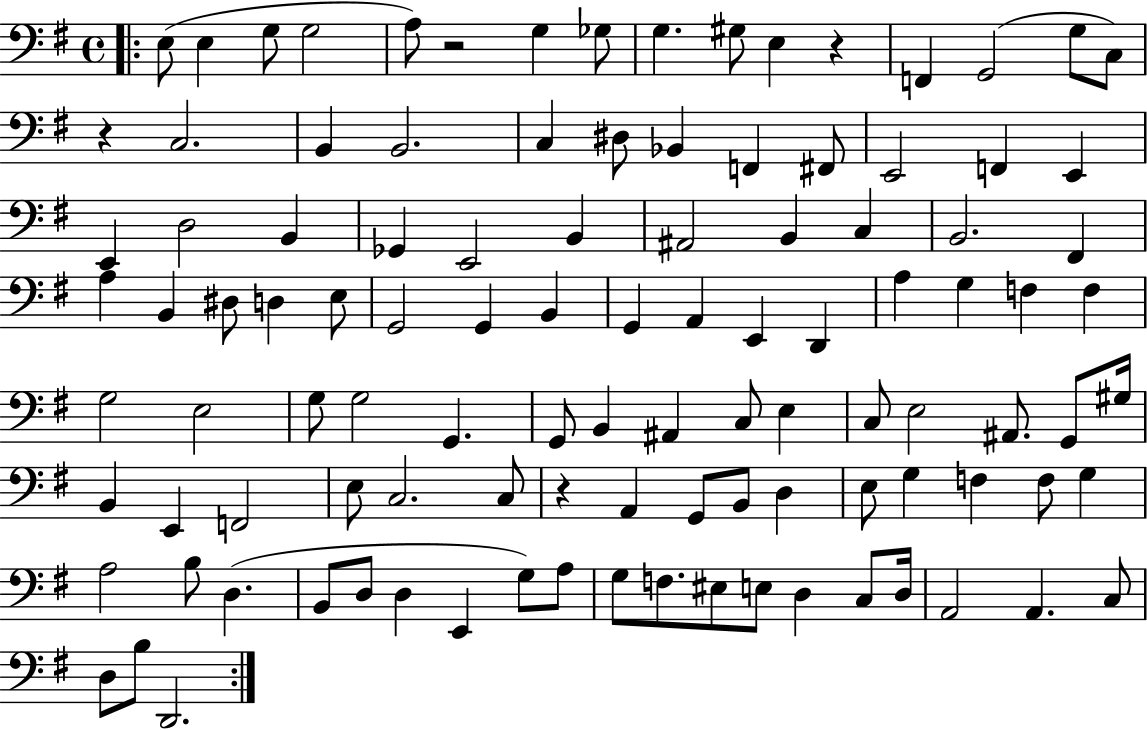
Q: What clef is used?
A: bass